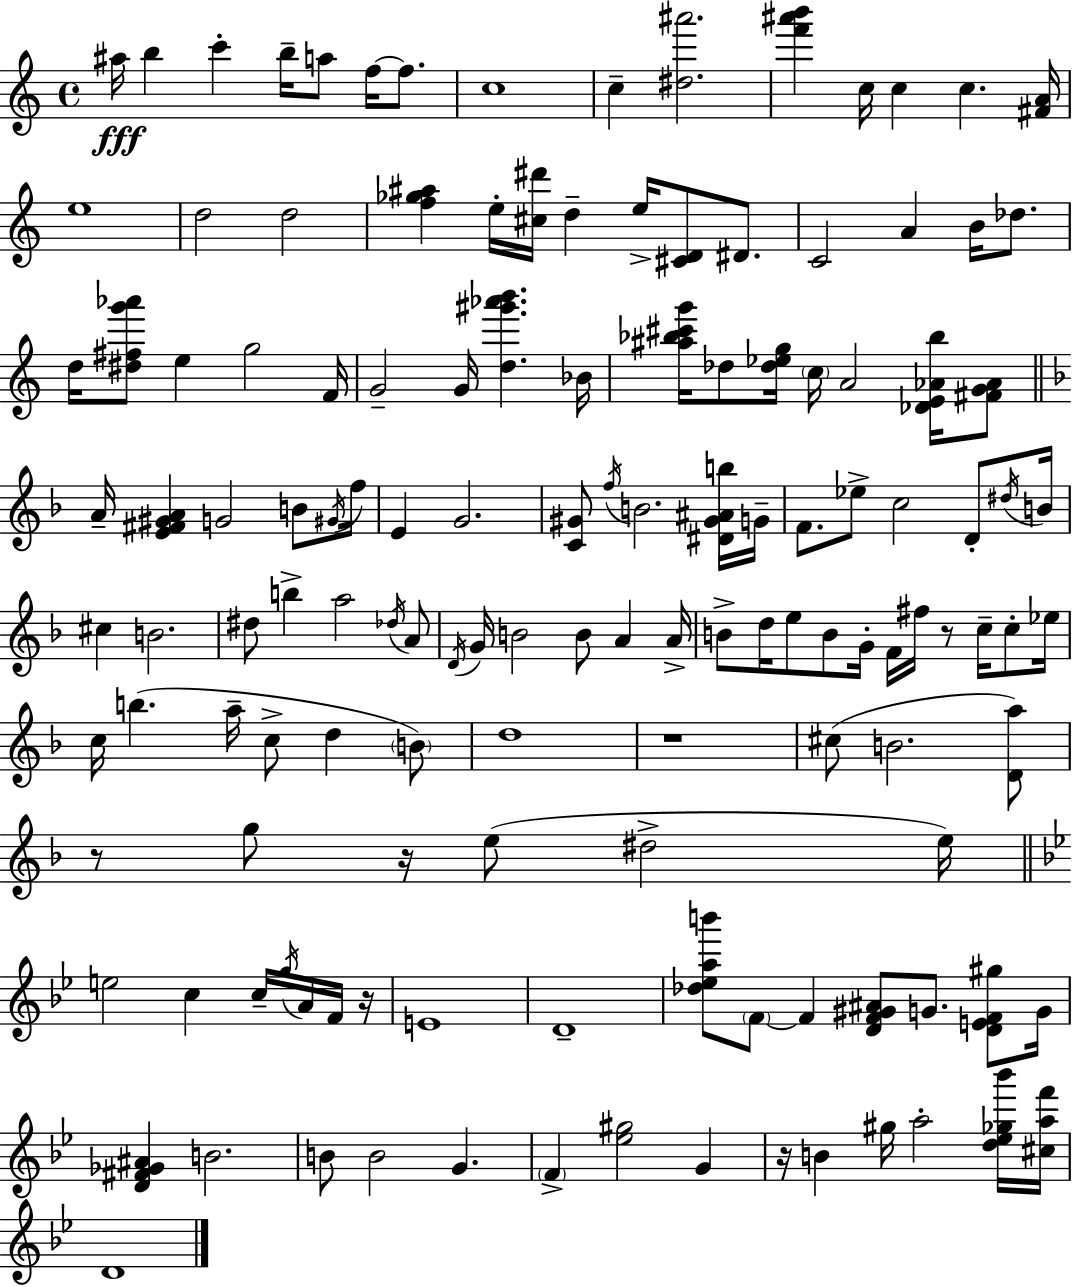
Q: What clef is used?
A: treble